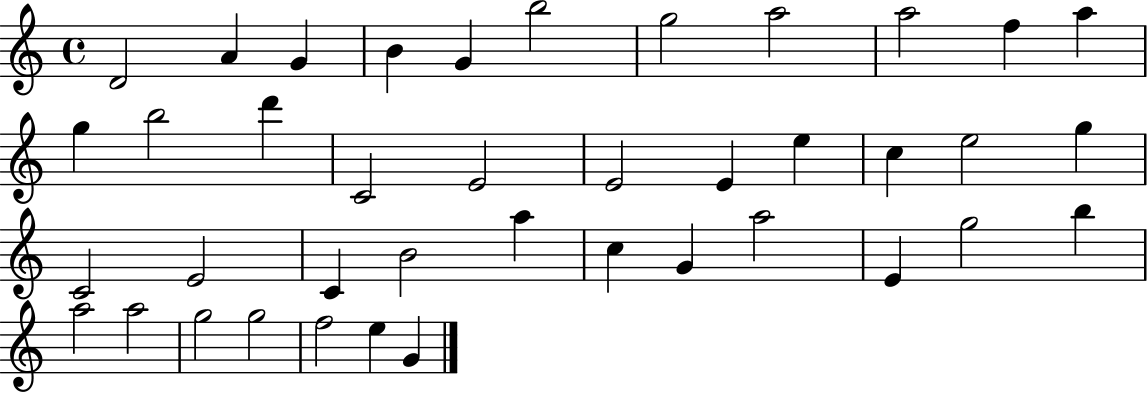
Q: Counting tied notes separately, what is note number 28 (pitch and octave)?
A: C5